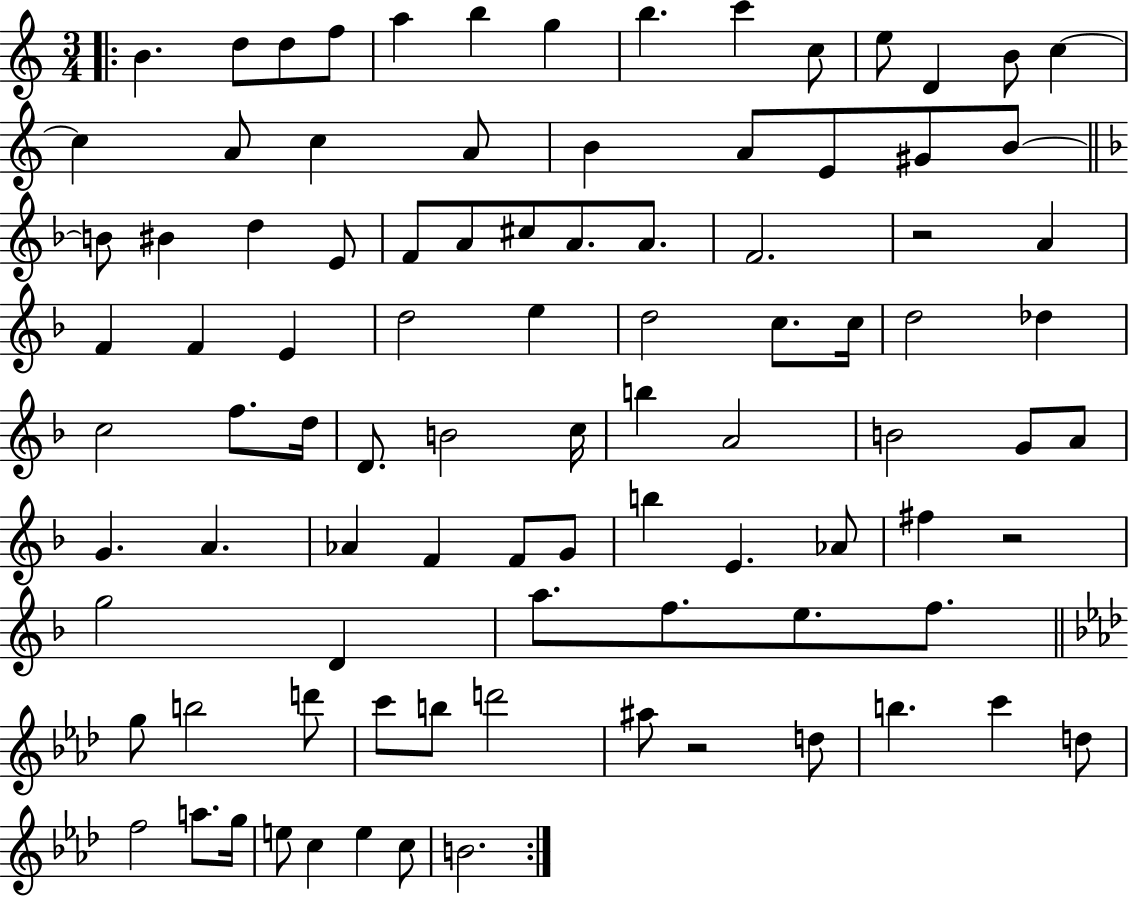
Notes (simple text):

B4/q. D5/e D5/e F5/e A5/q B5/q G5/q B5/q. C6/q C5/e E5/e D4/q B4/e C5/q C5/q A4/e C5/q A4/e B4/q A4/e E4/e G#4/e B4/e B4/e B#4/q D5/q E4/e F4/e A4/e C#5/e A4/e. A4/e. F4/h. R/h A4/q F4/q F4/q E4/q D5/h E5/q D5/h C5/e. C5/s D5/h Db5/q C5/h F5/e. D5/s D4/e. B4/h C5/s B5/q A4/h B4/h G4/e A4/e G4/q. A4/q. Ab4/q F4/q F4/e G4/e B5/q E4/q. Ab4/e F#5/q R/h G5/h D4/q A5/e. F5/e. E5/e. F5/e. G5/e B5/h D6/e C6/e B5/e D6/h A#5/e R/h D5/e B5/q. C6/q D5/e F5/h A5/e. G5/s E5/e C5/q E5/q C5/e B4/h.